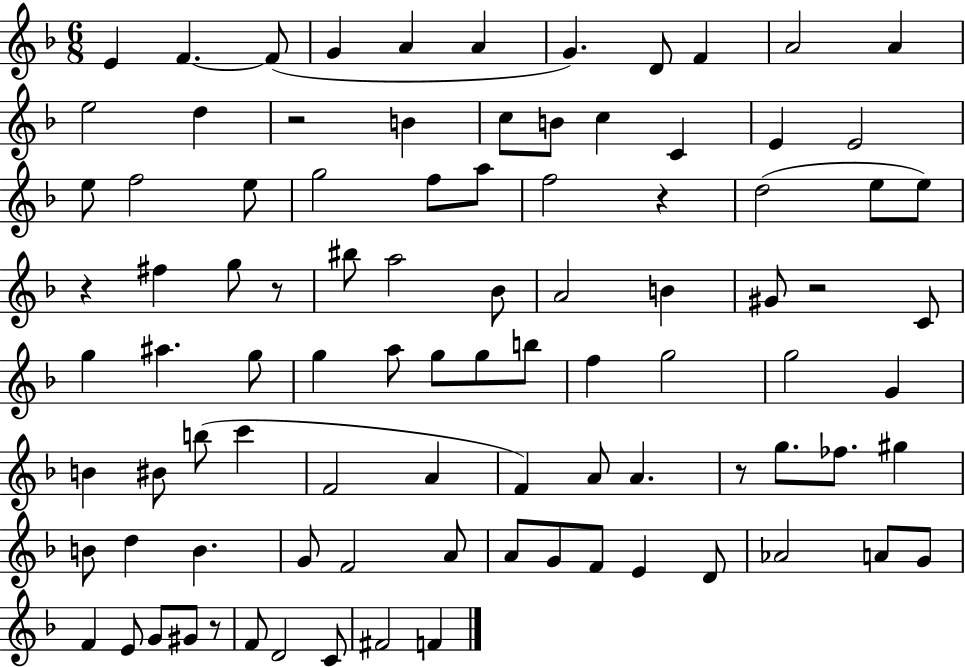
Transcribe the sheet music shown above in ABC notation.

X:1
T:
M:6/8
L:1/8
K:F
E2 F3- (F | G2 A2 A2 | G3) D F2 | A4 A2 |
e4 d2 | z4 =B2 | c =B c2 C2 | E2 E4 |
e f4 e | g4 f a | f4 z2 | (d4 e e) |
z2 ^f2 g z | ^b a4 _B | A4 =B2 | ^G z4 C |
g2 ^a3 g | g2 a g g =b | f2 g4 | g4 G2 |
=B2 ^B (=b c'2 | F4 A2 | F2) A A3 | z g3/2 _f3/2 ^g2 |
=B d2 =B3 | G F4 A | A G F E2 D | _A4 =A G |
F2 E G ^G z | F D4 C | ^F4 =F2 |]